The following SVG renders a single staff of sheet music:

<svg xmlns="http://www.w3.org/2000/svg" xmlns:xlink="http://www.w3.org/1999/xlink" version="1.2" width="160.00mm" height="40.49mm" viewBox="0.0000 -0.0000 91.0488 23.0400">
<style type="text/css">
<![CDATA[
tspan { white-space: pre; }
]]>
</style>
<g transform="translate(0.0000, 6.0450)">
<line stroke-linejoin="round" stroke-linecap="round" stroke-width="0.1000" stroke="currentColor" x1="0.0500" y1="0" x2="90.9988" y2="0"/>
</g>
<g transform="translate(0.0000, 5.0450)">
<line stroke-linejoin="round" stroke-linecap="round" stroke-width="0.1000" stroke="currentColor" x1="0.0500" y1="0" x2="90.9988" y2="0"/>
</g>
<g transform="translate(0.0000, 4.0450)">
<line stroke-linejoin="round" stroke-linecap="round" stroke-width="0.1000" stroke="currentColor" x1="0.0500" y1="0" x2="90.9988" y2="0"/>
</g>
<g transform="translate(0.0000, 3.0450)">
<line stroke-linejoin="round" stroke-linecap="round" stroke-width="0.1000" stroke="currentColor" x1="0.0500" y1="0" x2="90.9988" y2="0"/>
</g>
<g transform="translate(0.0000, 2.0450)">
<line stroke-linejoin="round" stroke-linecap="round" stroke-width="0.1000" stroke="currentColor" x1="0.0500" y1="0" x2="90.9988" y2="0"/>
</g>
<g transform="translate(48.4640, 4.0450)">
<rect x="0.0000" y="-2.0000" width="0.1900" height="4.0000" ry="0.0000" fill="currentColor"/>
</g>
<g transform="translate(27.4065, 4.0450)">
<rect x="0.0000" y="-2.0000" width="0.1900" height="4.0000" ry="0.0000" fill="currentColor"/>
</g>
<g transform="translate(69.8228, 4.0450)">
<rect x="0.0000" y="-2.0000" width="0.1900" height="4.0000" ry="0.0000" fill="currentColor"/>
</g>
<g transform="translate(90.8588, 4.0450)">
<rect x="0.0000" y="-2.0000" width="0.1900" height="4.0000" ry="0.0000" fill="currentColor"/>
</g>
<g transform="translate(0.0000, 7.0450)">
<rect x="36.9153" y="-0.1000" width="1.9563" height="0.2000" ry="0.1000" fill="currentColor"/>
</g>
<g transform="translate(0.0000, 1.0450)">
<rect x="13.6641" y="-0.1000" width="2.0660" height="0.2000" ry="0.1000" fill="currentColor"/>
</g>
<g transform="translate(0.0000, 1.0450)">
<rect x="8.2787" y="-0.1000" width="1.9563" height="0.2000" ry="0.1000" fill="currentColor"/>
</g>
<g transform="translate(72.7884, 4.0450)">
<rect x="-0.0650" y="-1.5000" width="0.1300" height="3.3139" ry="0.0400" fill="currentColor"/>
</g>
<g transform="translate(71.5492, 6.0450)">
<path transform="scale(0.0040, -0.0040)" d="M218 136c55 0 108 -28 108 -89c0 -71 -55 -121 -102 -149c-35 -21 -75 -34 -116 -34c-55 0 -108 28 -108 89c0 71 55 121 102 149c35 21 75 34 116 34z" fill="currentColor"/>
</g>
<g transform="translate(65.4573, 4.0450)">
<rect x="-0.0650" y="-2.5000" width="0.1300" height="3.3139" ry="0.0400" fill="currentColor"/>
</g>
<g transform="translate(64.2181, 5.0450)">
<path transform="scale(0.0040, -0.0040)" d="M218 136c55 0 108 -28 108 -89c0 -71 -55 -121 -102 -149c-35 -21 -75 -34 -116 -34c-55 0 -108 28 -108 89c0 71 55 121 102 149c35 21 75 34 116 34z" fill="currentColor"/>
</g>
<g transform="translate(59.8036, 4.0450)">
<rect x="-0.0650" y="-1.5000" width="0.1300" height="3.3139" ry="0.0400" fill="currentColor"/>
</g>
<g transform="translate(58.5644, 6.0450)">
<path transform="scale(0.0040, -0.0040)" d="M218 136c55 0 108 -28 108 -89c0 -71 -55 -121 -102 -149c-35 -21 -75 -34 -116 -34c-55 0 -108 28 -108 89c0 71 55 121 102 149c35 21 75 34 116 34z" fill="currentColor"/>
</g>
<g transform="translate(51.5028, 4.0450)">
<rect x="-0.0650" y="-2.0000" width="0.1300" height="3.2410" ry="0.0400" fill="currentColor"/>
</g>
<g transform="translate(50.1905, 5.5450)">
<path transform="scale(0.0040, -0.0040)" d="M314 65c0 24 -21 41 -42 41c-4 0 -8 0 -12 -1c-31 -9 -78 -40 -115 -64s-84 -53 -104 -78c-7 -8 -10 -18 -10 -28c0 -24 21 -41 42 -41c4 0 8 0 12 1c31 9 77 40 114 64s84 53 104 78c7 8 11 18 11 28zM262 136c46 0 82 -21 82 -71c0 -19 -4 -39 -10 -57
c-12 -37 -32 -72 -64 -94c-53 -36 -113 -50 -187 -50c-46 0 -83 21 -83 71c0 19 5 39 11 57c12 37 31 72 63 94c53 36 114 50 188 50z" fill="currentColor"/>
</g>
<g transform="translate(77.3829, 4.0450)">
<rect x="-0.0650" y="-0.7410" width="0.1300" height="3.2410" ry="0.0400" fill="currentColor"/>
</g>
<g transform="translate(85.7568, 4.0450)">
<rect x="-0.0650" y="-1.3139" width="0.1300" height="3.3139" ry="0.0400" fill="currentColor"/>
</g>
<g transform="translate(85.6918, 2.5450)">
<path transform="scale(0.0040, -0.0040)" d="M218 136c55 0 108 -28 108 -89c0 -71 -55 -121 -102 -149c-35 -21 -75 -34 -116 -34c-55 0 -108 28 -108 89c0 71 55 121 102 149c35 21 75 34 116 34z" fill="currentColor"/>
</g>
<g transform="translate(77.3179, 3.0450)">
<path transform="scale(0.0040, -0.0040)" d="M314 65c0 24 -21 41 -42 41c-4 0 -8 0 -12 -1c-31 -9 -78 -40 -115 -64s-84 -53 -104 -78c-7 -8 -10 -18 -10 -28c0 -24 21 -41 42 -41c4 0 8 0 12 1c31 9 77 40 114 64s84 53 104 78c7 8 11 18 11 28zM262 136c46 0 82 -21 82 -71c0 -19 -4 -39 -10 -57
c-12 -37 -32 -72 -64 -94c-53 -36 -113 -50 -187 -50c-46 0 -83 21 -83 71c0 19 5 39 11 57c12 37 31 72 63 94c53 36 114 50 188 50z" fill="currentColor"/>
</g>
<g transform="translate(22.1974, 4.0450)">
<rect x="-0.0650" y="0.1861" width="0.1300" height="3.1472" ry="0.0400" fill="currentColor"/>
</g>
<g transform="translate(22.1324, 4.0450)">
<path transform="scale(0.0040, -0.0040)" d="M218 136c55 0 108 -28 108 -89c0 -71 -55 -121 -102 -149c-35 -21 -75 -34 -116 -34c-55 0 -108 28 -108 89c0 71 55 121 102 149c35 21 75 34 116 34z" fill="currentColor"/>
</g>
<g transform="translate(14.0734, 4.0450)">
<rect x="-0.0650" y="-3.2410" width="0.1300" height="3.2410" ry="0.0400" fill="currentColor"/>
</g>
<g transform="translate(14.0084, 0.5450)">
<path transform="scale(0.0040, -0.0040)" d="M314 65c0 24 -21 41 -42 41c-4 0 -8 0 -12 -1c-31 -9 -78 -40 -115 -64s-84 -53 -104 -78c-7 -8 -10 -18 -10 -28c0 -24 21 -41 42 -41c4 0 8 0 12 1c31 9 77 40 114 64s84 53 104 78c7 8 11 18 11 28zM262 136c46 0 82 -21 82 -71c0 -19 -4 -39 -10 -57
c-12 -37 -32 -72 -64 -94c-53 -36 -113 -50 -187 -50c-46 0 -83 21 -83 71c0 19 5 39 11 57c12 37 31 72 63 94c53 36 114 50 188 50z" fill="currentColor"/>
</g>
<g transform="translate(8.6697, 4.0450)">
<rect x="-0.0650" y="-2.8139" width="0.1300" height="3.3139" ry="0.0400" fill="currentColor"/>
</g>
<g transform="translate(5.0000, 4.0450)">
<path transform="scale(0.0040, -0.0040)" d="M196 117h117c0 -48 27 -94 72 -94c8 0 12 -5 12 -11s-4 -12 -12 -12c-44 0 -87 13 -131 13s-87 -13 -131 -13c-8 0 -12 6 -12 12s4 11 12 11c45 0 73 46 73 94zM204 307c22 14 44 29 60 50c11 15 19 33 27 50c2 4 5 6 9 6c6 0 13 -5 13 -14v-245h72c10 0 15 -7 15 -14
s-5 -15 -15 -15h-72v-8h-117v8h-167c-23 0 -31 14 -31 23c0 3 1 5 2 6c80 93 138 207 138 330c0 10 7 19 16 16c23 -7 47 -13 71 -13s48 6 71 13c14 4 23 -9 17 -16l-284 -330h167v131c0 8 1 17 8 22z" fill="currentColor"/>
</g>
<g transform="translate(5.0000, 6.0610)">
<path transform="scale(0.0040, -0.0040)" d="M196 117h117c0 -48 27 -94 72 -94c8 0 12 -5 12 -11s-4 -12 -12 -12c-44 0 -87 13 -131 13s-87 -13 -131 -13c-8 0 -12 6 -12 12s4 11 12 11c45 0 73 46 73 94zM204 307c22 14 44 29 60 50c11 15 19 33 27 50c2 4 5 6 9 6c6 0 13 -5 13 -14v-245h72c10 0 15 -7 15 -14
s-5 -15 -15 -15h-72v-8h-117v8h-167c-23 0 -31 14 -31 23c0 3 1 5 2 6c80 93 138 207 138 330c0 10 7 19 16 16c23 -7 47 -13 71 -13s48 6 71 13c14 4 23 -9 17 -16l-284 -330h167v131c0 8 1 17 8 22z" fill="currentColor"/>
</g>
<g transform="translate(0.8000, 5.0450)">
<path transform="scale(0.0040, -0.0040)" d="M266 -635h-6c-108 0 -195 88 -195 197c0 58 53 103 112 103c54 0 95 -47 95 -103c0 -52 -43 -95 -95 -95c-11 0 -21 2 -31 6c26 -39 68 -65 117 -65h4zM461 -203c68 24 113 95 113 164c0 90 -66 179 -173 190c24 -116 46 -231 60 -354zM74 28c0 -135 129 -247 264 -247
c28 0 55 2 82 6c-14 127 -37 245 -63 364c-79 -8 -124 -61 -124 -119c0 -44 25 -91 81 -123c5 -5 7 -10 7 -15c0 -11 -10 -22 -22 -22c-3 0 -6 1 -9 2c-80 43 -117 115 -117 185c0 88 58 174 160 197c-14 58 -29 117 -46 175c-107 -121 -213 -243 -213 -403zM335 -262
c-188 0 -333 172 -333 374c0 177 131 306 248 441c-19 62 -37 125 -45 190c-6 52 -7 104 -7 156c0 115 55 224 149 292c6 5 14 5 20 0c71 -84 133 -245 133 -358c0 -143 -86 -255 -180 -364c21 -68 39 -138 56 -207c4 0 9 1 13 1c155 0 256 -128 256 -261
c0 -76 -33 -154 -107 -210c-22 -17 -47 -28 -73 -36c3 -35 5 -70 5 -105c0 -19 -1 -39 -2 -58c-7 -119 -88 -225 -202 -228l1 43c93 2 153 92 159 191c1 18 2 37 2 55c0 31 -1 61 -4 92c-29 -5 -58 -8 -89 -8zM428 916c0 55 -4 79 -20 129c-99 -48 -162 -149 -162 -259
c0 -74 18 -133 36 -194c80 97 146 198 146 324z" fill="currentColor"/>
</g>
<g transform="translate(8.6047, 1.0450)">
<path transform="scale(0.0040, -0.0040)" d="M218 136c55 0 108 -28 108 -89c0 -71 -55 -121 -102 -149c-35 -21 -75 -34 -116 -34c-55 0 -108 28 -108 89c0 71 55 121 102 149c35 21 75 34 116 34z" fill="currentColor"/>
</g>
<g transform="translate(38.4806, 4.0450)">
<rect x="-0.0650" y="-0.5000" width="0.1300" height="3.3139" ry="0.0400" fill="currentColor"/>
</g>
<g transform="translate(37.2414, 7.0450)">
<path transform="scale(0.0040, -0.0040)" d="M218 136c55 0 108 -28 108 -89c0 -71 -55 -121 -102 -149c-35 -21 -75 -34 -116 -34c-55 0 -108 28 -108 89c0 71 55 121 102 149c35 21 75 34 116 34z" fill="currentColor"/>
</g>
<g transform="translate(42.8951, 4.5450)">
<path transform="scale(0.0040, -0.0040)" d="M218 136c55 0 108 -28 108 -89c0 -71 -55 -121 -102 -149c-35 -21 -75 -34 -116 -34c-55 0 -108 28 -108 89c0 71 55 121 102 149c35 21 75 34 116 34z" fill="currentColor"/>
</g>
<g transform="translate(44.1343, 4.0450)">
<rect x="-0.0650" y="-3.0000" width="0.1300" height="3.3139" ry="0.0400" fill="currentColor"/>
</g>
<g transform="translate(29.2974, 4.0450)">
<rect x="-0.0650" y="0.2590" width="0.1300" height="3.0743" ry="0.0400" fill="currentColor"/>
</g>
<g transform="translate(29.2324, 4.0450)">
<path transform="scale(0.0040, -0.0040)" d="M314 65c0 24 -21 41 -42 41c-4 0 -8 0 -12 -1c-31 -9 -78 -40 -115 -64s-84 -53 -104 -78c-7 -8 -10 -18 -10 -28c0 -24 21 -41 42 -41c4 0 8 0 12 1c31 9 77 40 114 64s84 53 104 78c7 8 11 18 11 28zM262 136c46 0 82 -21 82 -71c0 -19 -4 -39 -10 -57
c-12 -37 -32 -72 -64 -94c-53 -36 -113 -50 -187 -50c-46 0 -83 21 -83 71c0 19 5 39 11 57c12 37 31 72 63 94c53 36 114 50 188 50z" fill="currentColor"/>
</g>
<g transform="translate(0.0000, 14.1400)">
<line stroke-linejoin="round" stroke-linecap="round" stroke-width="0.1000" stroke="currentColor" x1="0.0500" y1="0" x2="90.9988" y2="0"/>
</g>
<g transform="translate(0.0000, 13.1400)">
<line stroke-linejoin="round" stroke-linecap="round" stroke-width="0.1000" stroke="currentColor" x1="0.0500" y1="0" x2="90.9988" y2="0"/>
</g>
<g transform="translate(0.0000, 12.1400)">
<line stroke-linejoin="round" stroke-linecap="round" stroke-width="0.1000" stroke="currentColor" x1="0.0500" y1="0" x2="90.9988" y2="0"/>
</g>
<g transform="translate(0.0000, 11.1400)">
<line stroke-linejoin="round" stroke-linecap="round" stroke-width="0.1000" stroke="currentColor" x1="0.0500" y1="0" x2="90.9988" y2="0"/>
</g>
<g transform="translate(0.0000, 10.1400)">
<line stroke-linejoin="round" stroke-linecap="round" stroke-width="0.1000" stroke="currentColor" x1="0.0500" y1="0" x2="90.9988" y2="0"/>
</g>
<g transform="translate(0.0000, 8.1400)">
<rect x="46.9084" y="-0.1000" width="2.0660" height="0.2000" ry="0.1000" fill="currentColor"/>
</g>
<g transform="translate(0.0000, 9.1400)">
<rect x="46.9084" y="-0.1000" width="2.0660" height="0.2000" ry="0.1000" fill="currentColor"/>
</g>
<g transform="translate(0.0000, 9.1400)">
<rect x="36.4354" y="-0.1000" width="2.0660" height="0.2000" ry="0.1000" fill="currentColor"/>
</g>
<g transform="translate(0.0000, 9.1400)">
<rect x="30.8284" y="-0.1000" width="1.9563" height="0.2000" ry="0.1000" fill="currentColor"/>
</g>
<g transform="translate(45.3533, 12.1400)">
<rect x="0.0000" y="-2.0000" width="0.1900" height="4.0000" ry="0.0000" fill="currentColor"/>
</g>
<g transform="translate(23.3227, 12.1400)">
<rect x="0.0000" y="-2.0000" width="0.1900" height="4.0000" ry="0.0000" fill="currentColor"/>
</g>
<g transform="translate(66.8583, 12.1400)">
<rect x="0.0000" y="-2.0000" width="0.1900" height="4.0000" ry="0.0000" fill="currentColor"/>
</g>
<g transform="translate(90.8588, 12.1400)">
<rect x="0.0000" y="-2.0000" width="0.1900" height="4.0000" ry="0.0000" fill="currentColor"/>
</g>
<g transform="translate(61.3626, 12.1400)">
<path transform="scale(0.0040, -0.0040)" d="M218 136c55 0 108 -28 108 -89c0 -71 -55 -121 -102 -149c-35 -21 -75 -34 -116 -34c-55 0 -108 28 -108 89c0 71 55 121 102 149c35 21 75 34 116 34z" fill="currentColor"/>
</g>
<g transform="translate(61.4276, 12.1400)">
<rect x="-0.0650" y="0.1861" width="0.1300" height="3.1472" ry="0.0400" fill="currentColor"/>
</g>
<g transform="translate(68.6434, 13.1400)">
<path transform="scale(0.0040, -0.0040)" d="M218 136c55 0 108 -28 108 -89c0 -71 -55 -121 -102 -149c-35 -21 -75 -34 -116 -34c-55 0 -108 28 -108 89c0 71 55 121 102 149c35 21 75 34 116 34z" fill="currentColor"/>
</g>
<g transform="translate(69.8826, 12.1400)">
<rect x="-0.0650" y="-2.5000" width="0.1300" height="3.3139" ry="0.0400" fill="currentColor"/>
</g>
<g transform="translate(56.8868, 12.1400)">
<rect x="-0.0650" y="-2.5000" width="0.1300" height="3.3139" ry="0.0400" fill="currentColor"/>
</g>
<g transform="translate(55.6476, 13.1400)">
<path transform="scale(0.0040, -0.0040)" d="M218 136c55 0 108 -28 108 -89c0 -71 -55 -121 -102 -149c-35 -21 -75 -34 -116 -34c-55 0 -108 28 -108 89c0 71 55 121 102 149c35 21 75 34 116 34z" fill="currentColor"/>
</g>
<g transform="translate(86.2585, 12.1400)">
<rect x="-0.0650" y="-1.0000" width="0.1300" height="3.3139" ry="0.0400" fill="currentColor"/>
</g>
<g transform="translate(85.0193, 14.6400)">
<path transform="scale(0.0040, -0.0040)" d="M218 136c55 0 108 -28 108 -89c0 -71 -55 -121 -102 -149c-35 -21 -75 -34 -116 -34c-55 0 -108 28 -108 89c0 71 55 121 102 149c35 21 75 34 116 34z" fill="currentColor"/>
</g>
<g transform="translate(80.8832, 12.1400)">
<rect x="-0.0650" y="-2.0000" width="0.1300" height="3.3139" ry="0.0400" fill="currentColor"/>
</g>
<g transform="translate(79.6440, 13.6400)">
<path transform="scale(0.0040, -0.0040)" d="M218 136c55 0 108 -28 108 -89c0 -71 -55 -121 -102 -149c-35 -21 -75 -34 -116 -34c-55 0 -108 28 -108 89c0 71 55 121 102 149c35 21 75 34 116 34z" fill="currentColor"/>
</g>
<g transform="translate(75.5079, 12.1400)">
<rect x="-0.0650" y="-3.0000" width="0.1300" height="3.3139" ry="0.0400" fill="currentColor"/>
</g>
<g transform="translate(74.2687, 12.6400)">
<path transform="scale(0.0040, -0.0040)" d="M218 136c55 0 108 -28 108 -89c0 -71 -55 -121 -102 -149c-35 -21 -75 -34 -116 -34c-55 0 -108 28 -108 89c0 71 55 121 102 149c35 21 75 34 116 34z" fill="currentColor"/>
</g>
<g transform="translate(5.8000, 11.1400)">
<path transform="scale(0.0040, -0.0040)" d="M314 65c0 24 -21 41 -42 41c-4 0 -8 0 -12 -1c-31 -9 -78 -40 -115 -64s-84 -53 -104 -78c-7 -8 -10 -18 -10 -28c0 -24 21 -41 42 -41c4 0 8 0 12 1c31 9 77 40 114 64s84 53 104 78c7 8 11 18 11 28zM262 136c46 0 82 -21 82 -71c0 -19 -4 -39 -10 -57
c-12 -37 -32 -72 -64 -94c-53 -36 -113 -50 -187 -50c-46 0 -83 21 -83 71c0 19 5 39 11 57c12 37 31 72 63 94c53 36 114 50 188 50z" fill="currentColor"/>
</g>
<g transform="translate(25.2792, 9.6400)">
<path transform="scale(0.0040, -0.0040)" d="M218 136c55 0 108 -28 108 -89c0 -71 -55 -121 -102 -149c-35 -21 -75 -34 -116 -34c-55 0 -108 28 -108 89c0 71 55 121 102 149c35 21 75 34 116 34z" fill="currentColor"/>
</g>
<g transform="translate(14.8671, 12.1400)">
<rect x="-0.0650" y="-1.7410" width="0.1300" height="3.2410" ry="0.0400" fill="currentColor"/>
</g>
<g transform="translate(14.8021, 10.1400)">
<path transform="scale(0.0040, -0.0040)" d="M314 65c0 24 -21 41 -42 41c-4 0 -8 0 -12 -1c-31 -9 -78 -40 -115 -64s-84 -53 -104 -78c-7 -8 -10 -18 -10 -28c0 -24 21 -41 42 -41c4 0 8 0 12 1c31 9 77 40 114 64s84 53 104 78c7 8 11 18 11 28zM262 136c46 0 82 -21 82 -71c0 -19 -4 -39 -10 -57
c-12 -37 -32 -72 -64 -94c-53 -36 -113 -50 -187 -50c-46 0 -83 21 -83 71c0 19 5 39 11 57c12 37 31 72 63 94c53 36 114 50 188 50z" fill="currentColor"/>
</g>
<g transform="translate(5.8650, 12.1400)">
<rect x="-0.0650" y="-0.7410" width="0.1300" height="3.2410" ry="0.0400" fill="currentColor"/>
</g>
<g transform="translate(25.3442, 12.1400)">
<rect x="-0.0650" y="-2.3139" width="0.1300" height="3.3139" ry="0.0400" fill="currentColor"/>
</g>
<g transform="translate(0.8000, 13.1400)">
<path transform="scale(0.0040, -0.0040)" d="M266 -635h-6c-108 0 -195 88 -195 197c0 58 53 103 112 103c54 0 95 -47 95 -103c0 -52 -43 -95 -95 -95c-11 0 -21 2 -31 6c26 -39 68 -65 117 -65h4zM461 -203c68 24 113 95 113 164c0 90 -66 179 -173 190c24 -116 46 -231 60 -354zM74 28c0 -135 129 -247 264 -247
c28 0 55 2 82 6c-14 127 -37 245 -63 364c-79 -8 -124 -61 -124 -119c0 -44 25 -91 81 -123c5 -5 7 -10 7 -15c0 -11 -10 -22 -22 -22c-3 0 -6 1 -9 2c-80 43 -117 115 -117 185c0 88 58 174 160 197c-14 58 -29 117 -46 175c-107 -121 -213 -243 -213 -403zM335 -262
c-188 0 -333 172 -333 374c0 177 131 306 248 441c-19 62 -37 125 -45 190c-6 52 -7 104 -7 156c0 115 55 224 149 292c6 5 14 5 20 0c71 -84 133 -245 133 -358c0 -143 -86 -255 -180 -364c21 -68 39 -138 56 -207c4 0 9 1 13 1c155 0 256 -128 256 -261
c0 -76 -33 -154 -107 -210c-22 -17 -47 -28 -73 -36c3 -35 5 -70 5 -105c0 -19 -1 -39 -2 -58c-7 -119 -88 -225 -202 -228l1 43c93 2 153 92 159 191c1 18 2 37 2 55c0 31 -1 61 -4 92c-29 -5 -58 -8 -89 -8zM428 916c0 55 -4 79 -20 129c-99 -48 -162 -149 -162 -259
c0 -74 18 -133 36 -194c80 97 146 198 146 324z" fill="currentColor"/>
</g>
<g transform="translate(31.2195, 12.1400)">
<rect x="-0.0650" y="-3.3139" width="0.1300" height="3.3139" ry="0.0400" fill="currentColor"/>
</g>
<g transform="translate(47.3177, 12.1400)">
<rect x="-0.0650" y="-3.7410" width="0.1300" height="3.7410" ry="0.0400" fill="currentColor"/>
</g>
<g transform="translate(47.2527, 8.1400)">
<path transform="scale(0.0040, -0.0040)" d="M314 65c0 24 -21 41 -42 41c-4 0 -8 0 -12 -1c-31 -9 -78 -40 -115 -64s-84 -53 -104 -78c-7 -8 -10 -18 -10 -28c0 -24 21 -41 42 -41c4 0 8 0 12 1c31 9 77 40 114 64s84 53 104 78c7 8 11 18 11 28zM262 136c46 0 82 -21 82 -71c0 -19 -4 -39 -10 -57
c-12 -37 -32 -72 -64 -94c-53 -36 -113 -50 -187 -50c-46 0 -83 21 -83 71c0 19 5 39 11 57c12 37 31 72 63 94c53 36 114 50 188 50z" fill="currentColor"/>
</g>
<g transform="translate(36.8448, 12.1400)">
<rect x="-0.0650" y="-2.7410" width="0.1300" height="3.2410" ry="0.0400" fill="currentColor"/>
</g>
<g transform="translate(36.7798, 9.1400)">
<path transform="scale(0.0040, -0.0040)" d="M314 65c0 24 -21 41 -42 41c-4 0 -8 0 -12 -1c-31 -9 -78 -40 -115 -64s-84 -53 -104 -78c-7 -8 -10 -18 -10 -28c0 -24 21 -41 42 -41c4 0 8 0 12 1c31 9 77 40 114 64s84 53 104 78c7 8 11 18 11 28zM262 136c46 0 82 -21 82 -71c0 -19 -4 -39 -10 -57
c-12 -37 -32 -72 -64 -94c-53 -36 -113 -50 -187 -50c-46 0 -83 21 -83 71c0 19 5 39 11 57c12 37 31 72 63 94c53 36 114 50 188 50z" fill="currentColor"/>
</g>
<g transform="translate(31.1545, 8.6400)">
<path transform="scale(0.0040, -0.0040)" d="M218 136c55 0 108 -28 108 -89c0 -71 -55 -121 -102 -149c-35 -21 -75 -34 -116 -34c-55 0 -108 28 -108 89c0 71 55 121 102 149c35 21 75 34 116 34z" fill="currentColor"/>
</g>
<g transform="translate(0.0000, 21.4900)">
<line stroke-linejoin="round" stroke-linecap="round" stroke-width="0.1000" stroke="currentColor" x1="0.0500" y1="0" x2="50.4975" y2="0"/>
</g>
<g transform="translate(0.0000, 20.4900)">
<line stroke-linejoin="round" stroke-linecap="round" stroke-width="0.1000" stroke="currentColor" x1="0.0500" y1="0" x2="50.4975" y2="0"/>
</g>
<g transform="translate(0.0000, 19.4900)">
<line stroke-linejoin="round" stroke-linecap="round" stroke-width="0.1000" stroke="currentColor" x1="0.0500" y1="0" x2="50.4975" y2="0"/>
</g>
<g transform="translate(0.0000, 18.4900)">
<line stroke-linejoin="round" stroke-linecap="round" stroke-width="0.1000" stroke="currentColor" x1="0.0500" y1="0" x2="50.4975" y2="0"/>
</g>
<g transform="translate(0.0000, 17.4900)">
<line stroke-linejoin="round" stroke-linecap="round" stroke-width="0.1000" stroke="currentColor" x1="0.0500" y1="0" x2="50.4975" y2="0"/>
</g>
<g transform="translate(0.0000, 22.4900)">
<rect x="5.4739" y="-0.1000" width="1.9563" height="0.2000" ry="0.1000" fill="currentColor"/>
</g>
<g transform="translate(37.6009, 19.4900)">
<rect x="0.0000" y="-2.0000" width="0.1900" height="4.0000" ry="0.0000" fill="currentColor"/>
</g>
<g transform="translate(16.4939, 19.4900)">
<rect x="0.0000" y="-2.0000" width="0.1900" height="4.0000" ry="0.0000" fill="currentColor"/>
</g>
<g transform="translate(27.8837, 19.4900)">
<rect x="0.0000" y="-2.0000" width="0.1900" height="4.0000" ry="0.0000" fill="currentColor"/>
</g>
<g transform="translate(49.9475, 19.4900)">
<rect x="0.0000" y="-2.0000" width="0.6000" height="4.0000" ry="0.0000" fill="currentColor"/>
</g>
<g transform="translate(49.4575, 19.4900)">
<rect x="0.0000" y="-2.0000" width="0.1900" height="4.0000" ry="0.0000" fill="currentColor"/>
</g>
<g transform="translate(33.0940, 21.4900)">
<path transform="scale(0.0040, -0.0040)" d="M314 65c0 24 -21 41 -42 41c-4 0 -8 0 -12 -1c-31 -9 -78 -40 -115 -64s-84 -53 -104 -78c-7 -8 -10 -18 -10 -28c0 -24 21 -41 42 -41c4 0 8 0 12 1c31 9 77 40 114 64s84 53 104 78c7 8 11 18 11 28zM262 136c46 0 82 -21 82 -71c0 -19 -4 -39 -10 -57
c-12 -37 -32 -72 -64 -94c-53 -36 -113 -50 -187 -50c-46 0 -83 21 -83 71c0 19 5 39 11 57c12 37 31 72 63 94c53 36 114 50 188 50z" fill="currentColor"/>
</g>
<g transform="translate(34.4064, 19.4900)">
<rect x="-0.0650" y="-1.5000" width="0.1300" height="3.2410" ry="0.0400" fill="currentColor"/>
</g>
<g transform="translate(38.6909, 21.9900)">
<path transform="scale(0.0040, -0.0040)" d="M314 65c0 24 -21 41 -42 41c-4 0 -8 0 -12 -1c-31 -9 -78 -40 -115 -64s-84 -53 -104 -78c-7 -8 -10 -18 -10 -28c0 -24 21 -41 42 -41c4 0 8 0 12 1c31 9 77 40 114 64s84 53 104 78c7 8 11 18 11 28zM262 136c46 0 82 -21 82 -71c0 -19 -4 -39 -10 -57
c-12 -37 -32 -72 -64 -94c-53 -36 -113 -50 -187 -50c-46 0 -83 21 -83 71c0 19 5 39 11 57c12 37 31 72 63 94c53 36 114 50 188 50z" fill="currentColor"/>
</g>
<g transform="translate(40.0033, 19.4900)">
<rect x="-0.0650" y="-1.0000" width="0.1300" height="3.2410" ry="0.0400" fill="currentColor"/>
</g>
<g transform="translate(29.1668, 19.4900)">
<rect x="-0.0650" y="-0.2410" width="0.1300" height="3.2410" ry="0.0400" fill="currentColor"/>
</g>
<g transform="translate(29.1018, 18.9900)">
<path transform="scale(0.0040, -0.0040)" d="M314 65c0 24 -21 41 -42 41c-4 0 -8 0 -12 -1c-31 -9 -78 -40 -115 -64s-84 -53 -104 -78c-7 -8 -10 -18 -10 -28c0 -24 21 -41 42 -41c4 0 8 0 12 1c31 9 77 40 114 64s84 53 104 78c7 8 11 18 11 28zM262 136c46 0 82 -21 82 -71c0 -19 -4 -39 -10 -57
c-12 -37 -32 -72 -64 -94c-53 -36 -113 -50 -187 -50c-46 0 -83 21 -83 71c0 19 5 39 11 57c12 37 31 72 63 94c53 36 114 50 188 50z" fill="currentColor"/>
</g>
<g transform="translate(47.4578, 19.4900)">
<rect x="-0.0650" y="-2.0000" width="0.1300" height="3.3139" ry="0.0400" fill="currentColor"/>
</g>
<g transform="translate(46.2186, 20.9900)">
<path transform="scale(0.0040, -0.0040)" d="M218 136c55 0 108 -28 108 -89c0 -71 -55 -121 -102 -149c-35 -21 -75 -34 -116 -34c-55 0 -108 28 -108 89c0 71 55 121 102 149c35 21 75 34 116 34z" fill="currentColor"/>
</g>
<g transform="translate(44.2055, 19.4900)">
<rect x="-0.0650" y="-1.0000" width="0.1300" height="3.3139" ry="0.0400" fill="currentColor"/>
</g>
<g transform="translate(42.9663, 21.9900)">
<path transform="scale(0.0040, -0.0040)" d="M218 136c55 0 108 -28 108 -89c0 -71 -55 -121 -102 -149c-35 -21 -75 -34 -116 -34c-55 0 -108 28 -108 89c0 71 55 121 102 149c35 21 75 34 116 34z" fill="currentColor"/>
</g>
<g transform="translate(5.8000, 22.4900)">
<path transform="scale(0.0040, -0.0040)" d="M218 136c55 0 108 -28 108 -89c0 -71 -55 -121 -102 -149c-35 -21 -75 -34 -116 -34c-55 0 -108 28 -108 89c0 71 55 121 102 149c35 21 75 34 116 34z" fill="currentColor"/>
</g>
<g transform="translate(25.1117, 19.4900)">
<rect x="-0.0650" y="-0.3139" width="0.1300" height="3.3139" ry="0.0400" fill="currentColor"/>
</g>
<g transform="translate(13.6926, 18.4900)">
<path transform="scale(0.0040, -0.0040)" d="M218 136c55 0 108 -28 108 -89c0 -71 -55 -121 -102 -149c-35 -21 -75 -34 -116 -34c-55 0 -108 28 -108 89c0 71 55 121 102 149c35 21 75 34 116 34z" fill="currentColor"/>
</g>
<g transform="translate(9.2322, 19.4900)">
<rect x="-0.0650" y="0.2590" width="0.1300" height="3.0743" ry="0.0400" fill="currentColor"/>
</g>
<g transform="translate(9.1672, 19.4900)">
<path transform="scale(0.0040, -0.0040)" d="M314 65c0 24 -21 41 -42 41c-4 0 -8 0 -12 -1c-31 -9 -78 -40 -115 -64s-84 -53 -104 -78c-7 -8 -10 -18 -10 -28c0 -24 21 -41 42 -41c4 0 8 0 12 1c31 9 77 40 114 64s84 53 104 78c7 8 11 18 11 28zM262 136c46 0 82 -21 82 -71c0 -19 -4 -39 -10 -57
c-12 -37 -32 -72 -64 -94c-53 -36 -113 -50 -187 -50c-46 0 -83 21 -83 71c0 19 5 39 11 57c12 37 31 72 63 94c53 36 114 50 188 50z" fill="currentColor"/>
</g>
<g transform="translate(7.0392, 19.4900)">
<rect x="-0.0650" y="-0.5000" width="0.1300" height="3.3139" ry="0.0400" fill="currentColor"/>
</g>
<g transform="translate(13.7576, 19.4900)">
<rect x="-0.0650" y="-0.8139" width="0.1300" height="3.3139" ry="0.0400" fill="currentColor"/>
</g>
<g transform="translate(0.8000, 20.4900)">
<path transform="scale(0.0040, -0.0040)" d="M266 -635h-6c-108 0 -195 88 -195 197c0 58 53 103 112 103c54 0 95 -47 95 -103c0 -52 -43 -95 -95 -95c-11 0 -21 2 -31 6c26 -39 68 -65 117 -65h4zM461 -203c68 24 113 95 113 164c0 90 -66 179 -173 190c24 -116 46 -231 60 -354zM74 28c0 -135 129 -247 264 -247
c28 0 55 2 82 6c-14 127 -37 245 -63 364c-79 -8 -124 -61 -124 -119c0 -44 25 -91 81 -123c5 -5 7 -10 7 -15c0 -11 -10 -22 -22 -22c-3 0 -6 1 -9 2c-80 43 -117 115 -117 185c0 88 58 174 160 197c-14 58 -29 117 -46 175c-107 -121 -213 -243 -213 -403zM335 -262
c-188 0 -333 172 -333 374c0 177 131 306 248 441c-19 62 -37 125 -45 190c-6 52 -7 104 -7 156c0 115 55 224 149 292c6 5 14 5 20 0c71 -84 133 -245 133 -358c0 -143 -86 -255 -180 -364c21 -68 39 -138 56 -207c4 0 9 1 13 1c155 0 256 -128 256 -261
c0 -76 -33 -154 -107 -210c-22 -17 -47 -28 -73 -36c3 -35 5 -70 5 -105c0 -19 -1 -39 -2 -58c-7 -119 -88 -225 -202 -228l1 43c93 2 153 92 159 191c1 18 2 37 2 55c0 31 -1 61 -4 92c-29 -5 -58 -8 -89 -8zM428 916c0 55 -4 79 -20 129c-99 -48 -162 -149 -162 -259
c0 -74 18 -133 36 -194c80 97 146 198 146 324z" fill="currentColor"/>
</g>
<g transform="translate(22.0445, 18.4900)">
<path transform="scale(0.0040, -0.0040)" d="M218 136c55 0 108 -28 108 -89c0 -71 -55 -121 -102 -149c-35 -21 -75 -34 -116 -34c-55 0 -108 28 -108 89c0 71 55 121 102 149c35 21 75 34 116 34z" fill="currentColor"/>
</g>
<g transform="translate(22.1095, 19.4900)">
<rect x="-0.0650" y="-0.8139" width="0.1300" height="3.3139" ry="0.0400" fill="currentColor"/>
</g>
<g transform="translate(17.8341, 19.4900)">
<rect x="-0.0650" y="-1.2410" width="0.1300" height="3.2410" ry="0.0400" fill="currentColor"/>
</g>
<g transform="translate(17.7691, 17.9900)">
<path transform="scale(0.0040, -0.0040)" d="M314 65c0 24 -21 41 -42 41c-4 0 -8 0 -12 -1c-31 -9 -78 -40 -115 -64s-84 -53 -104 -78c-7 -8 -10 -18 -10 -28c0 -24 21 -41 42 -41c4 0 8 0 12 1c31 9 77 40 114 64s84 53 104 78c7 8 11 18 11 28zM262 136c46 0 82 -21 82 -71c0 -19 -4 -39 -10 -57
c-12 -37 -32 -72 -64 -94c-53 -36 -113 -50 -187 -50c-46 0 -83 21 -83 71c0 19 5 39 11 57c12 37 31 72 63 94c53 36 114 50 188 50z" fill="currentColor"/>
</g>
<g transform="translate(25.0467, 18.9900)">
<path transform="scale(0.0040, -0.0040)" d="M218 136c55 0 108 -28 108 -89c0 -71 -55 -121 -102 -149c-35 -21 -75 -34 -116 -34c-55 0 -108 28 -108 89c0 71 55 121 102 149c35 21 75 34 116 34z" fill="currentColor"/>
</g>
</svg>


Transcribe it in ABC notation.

X:1
T:
M:4/4
L:1/8
K:C
a2 b4 B2 | B4 C2 A2 | F4 E2 G2 | E2 d4 e2 |
d4 f4 | g2 b2 a4 | c'4 G2 B2 | G2 A2 F2 D2 |
C2 B4 d2 | e4 d2 c2 | c4 E4 | D4 D2 F2 |]